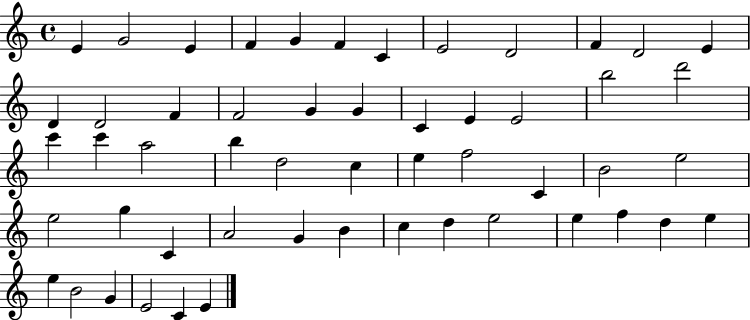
{
  \clef treble
  \time 4/4
  \defaultTimeSignature
  \key c \major
  e'4 g'2 e'4 | f'4 g'4 f'4 c'4 | e'2 d'2 | f'4 d'2 e'4 | \break d'4 d'2 f'4 | f'2 g'4 g'4 | c'4 e'4 e'2 | b''2 d'''2 | \break c'''4 c'''4 a''2 | b''4 d''2 c''4 | e''4 f''2 c'4 | b'2 e''2 | \break e''2 g''4 c'4 | a'2 g'4 b'4 | c''4 d''4 e''2 | e''4 f''4 d''4 e''4 | \break e''4 b'2 g'4 | e'2 c'4 e'4 | \bar "|."
}